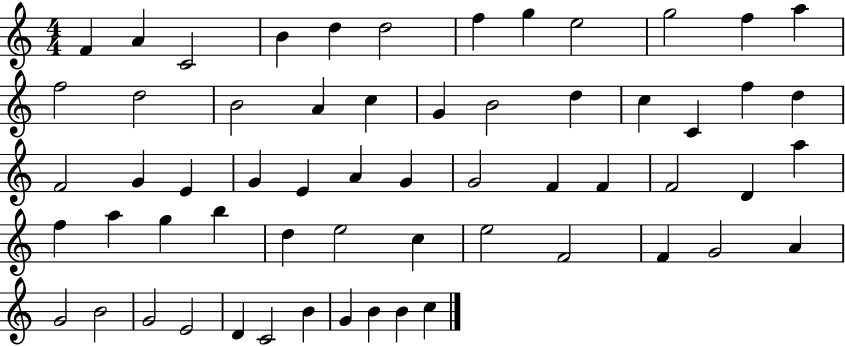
X:1
T:
M:4/4
L:1/8
K:C
F2 A2 C4 | B2 d2 d4 | f2 g2 e4 | g4 f2 a2 |
f4 d4 | B4 A2 c2 | G2 B4 d2 | c2 C2 f2 d2 |
F4 G2 E2 | G2 E2 A2 G2 | G4 F2 F2 | F4 D2 a2 |
f2 a2 g2 b2 | d2 e4 c2 | e4 F4 | F2 G4 A2 |
G4 B4 | G4 E4 | D2 C4 B2 | G2 B2 B2 c2 |]